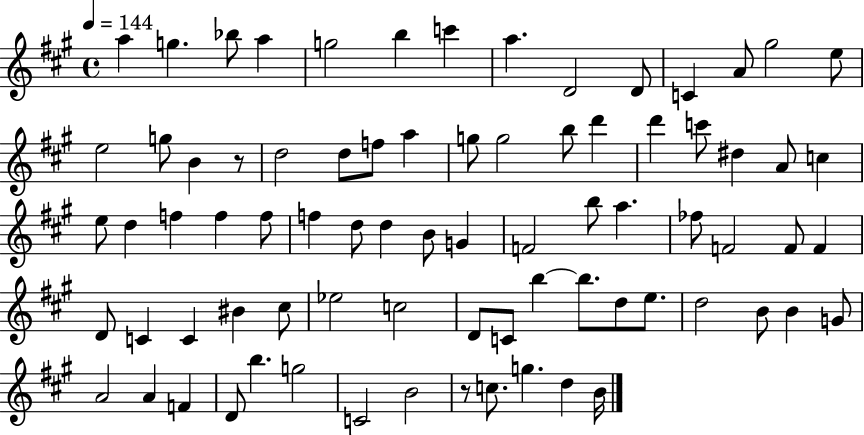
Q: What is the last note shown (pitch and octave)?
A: B4